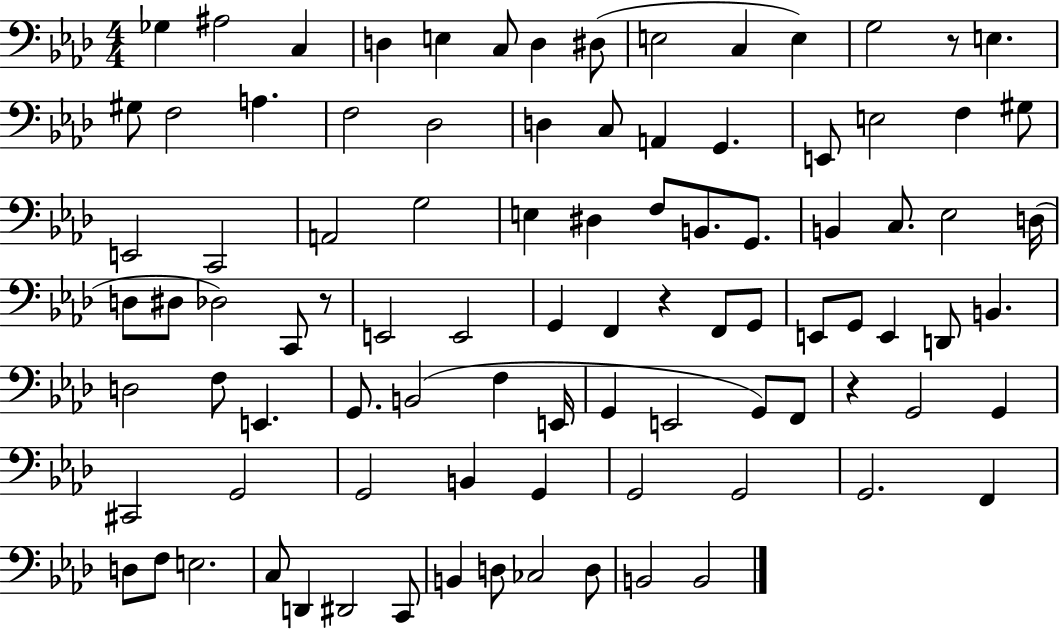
Gb3/q A#3/h C3/q D3/q E3/q C3/e D3/q D#3/e E3/h C3/q E3/q G3/h R/e E3/q. G#3/e F3/h A3/q. F3/h Db3/h D3/q C3/e A2/q G2/q. E2/e E3/h F3/q G#3/e E2/h C2/h A2/h G3/h E3/q D#3/q F3/e B2/e. G2/e. B2/q C3/e. Eb3/h D3/s D3/e D#3/e Db3/h C2/e R/e E2/h E2/h G2/q F2/q R/q F2/e G2/e E2/e G2/e E2/q D2/e B2/q. D3/h F3/e E2/q. G2/e. B2/h F3/q E2/s G2/q E2/h G2/e F2/e R/q G2/h G2/q C#2/h G2/h G2/h B2/q G2/q G2/h G2/h G2/h. F2/q D3/e F3/e E3/h. C3/e D2/q D#2/h C2/e B2/q D3/e Cb3/h D3/e B2/h B2/h